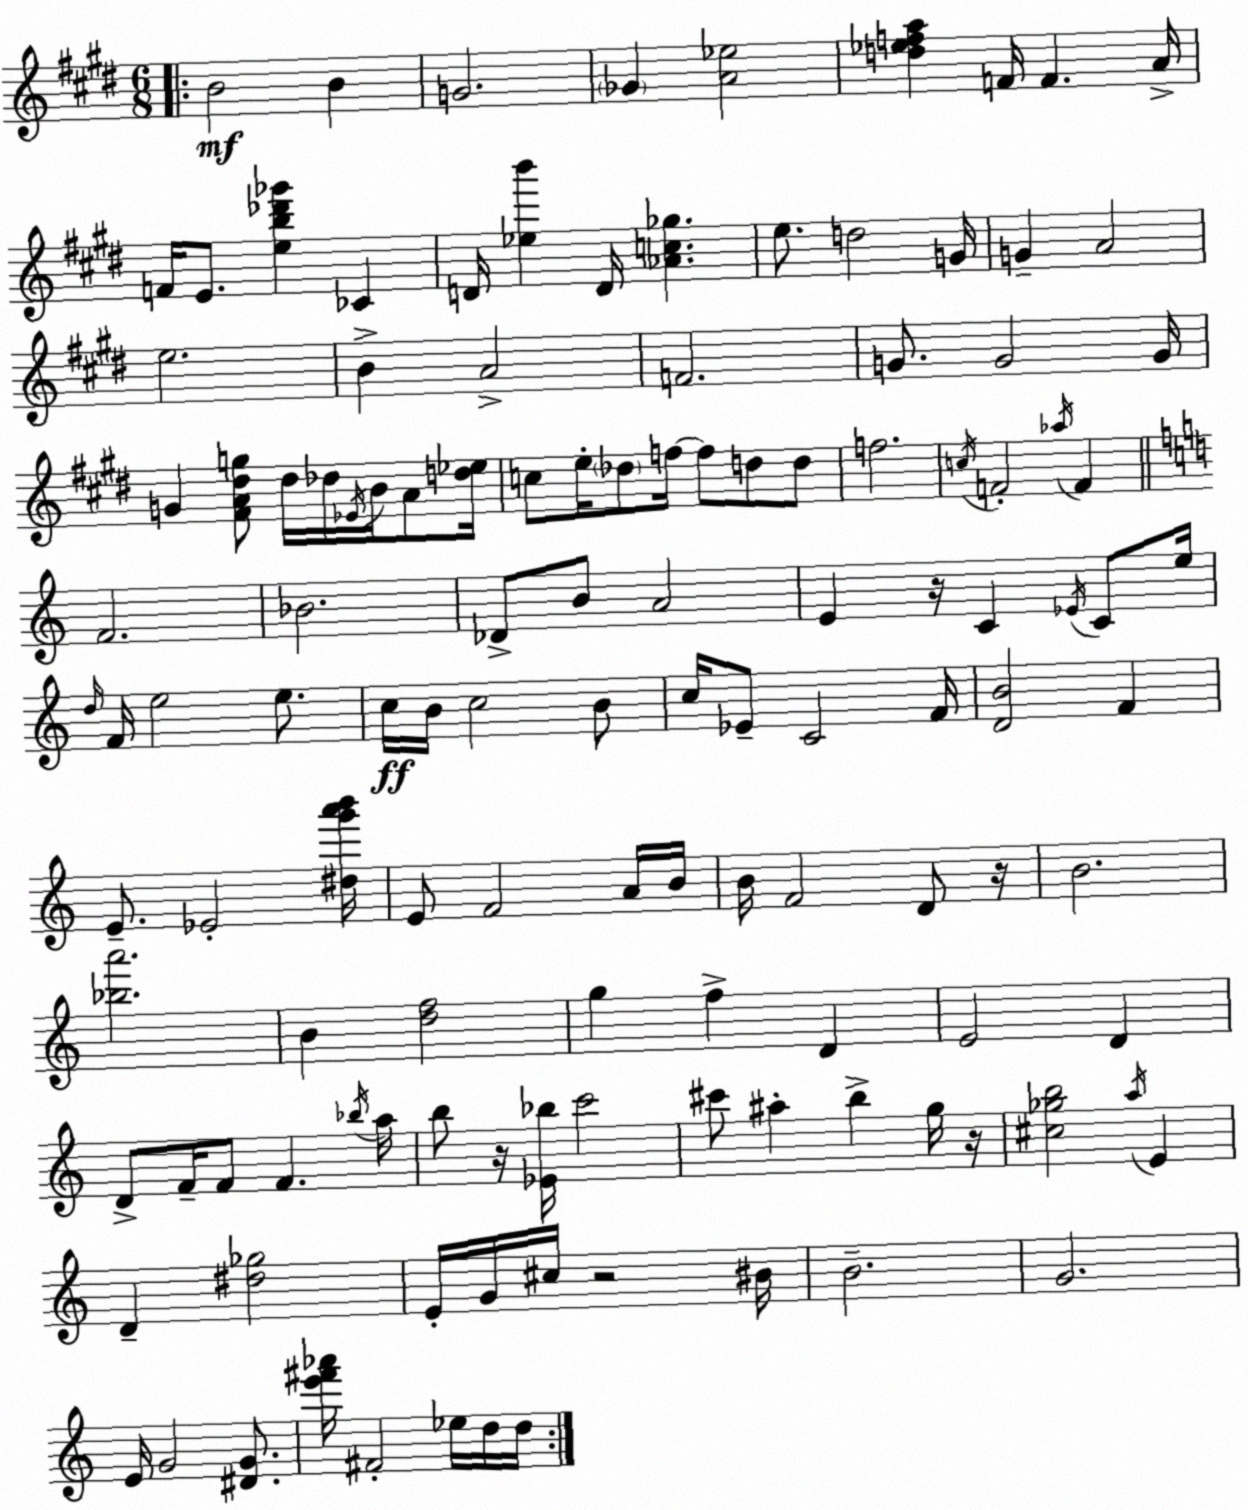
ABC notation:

X:1
T:
M:6/8
L:1/8
K:E
|: !mf!B4 B2 | =G6 | _G2 [A_e]4 | [=d_e=fa]2 =F/2 =F3 !accent!A/2 |
=F/2 E3/2 [eb_d'_g']2 _C2 | =D/2 [_eb']2 =D/2 [_A=c_g]3 | e3/2 =d4 =G/2 | !tenuto!=G2 A4 |
e6 | !accent!B2 !accent!A4 | =F6 | =G3/2 =G4 =G/2 |
=G2 [FAd=g] d/2 _d/2 {/_E/2} B/2 A [=d_e]/2 | =c .e/2 _d =f/2- =f =d =d | =f6 | {/=c/2} .=F4 {/_a/2} =F2 ||
K:C
F6 | _B6 | !accent!_D B A4 | E2 z/2 C2 {/_E/2} C =e/2 |
{d/2} F/2 e4 e3/2 | !ff!c/2 B/2 c4 B | c/2 !tenuto!_E C4 F/2 | [DB]4 F2 |
!tenuto!E3/2 ._E4 [^dg'a'b']/2 | E F4 A/2 B/2 | B/2 F4 D z/2 | B6 |
[_ba']6 | B2 [df]4 | g2 !accent!f2 D2 | E4 D2 |
!accent!D !tenuto!F/2 F F3 {/_b/2} a/2 | b z/2 [_E_b]/2 c'4 | ^c' .^a2 !accent!b2 g/2 z/2 | [^c_gb]4 {/a/2} E2 |
!tenuto!D2 [^d_g]4 | .E/2 G/2 ^c/2 z4 ^B/2 | !tenuto!B6 | G6 |
E/2 G4 [^DG]3/2 | [e'^f'_a']/2 .^F4 _e/2 d/2 d/2 :|